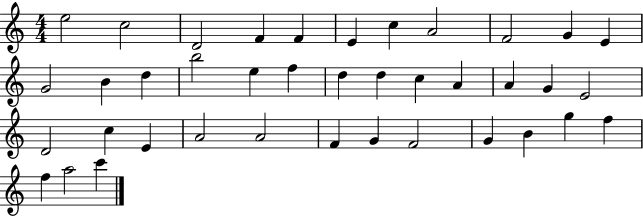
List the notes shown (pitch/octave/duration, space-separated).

E5/h C5/h D4/h F4/q F4/q E4/q C5/q A4/h F4/h G4/q E4/q G4/h B4/q D5/q B5/h E5/q F5/q D5/q D5/q C5/q A4/q A4/q G4/q E4/h D4/h C5/q E4/q A4/h A4/h F4/q G4/q F4/h G4/q B4/q G5/q F5/q F5/q A5/h C6/q